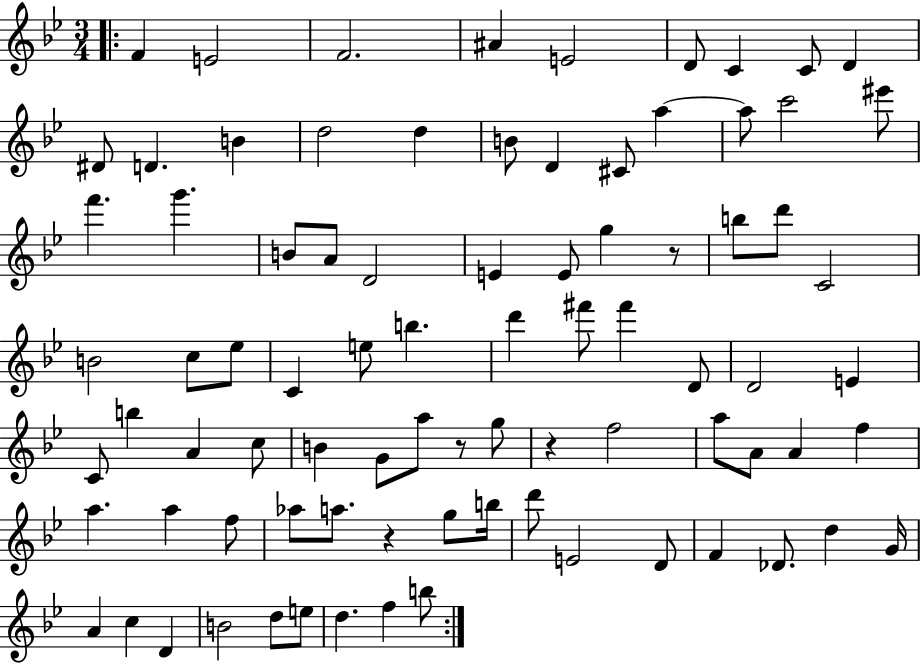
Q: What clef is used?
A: treble